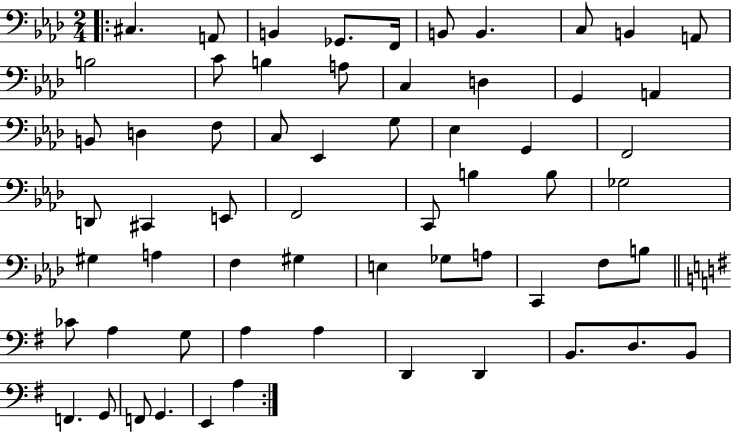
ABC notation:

X:1
T:
M:2/4
L:1/8
K:Ab clef=bass
|: ^C,3 =A,, | =B,,2 _G,,3/2 F,,/2 | =B,, =B,,3 | C, =B,,2 =A,, |
=B,4 | C =B,2 =A, | C,2 =D,2 | G,,2 =A,,2 |
=B,, =D,2 F, | C, E,,2 G, | E,2 G,,2 | F,,4 |
=D,, ^C,,2 =E,, | F,,4 | C,, =B,2 =B, | _G,4 |
^G,2 =A,2 | F,2 ^G,2 | =E,2 _G, =A, | C,,2 F, =B, ||
K:G clef=bass
_C A,2 G, | A,2 A,2 | D,,2 D,,2 | B,,3/2 D,3/2 B,, |
=F,,3 G,, | =F,, G,,3 | E,,2 A,2 :|